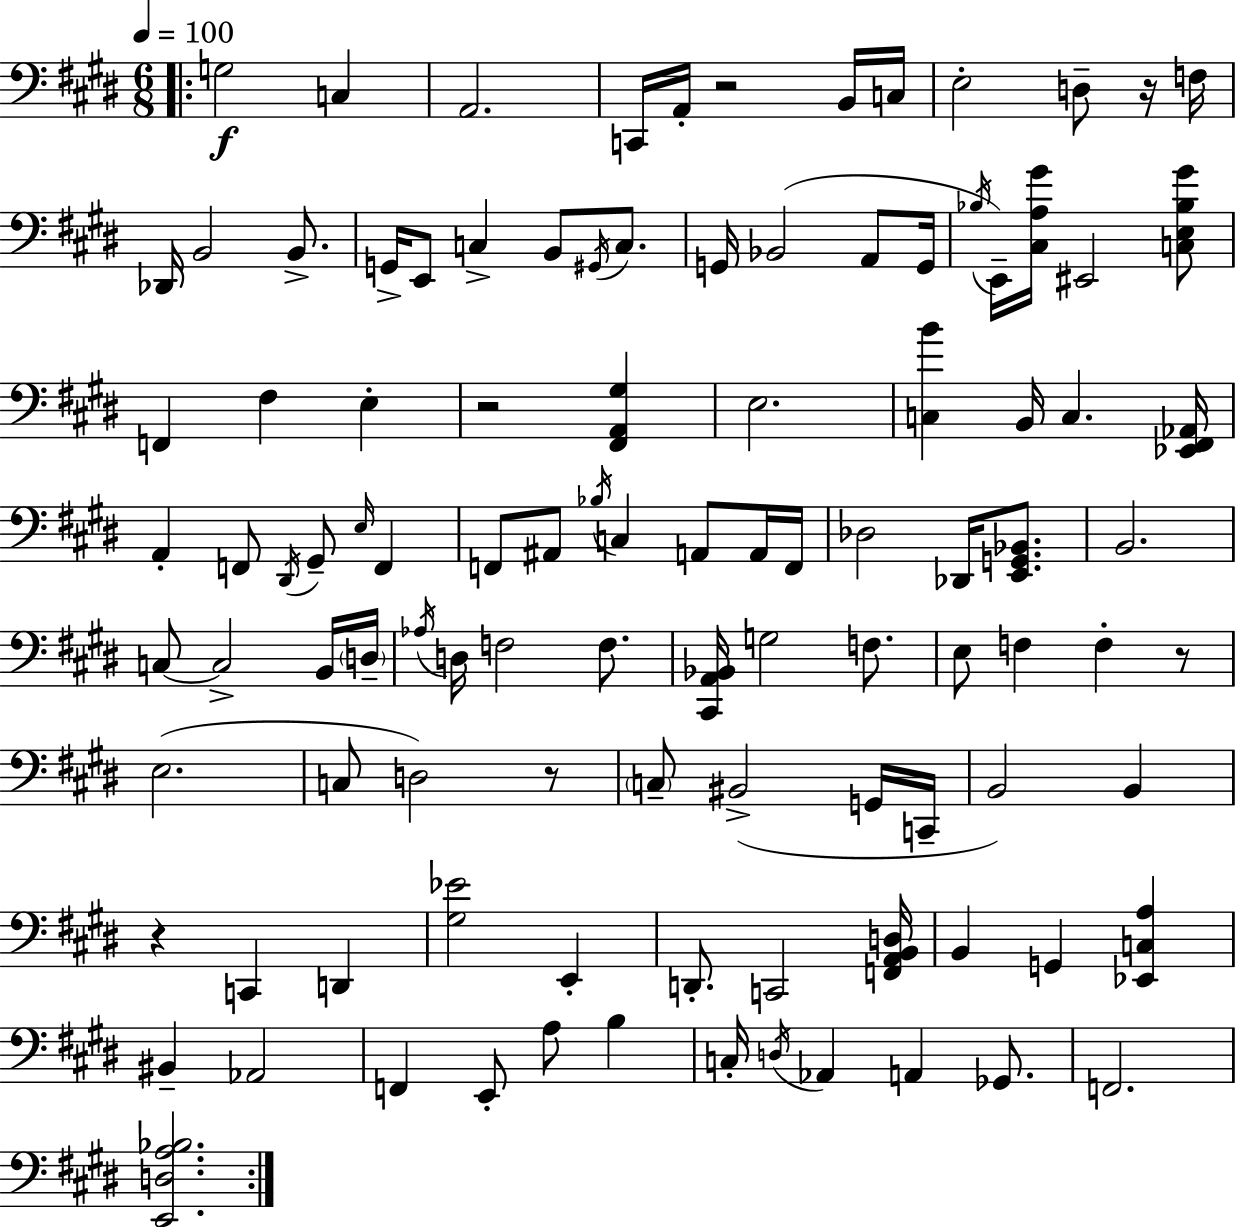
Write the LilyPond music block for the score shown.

{
  \clef bass
  \numericTimeSignature
  \time 6/8
  \key e \major
  \tempo 4 = 100
  \repeat volta 2 { \bar ".|:" g2\f c4 | a,2. | c,16 a,16-. r2 b,16 c16 | e2-. d8-- r16 f16 | \break des,16 b,2 b,8.-> | g,16-> e,8 c4-> b,8 \acciaccatura { gis,16 } c8. | g,16 bes,2( a,8 g,16 | \acciaccatura { bes16 }) e,16-- <cis a gis'>16 eis,2 <c e bes gis'>8 | \break f,4 fis4 e4-. | r2 <fis, a, gis>4 | e2. | <c b'>4 b,16 c4. <ees, fis, aes,>16 | \break a,4-. f,8 \acciaccatura { dis,16 } gis,8-- \grace { e16 } f,4 | f,8 ais,8 \acciaccatura { bes16 } c4 a,8 a,16 f,16 | des2 des,16 <e, g, bes,>8. | b,2. | \break c8~ c2-> b,16 \parenthesize d16-- | \acciaccatura { aes16 } d16 f2 f8. | <cis, a, bes,>16 g2 f8. | e8 f4 f4-. r8 | \break e2.( | c8 d2) r8 | \parenthesize c8-- bis,2->( g,16 c,16-- | b,2) b,4 | \break r4 c,4 d,4 | <gis ees'>2 e,4-. | d,8.-. c,2 <f, a, b, d>16 | b,4 g,4 <ees, c a>4 | \break bis,4-- aes,2 | f,4 e,8-. a8 b4 | c16-. \acciaccatura { d16 } aes,4 a,4 ges,8. | f,2. | \break <e, d a bes>2. | }
}